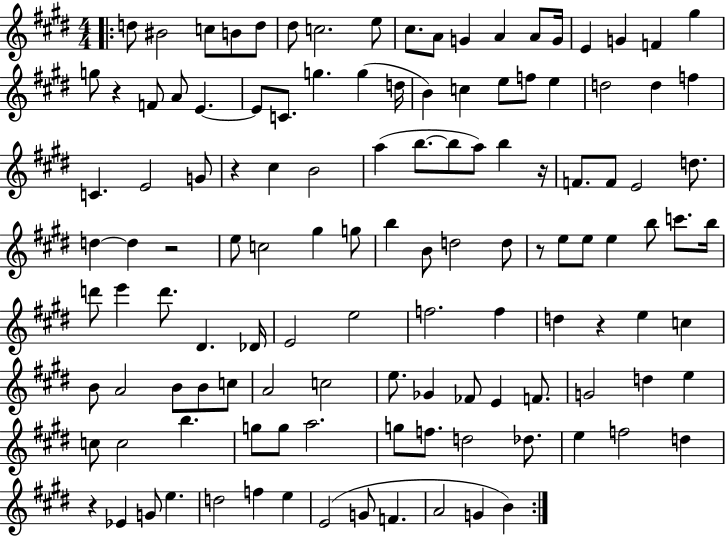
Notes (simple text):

D5/e B#4/h C5/e B4/e D5/e D#5/e C5/h. E5/e C#5/e. A4/e G4/q A4/q A4/e G4/s E4/q G4/q F4/q G#5/q G5/e R/q F4/e A4/e E4/q. E4/e C4/e. G5/q. G5/q D5/s B4/q C5/q E5/e F5/e E5/q D5/h D5/q F5/q C4/q. E4/h G4/e R/q C#5/q B4/h A5/q B5/e. B5/e A5/e B5/q R/s F4/e. F4/e E4/h D5/e. D5/q D5/q R/h E5/e C5/h G#5/q G5/e B5/q B4/e D5/h D5/e R/e E5/e E5/e E5/q B5/e C6/e. B5/s D6/e E6/q D6/e. D#4/q. Db4/s E4/h E5/h F5/h. F5/q D5/q R/q E5/q C5/q B4/e A4/h B4/e B4/e C5/e A4/h C5/h E5/e. Gb4/q Fb4/e E4/q F4/e. G4/h D5/q E5/q C5/e C5/h B5/q. G5/e G5/e A5/h. G5/e F5/e. D5/h Db5/e. E5/q F5/h D5/q R/q Eb4/q G4/e E5/q. D5/h F5/q E5/q E4/h G4/e F4/q. A4/h G4/q B4/q